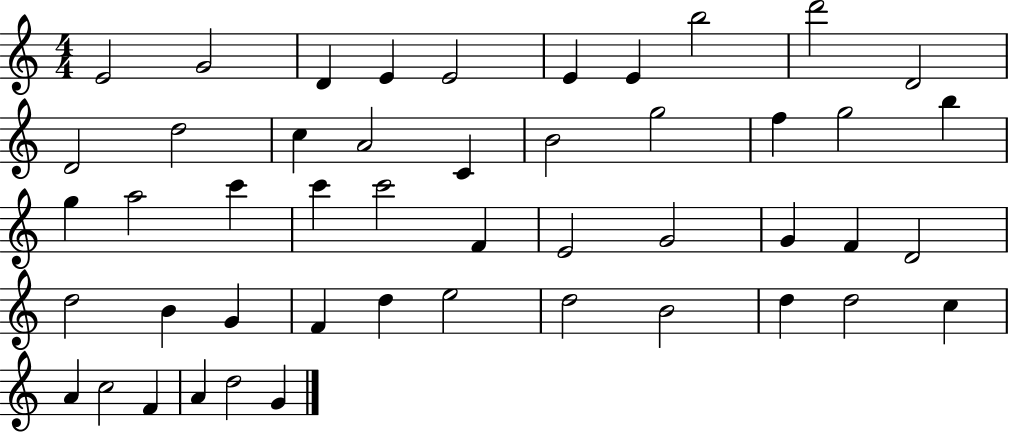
{
  \clef treble
  \numericTimeSignature
  \time 4/4
  \key c \major
  e'2 g'2 | d'4 e'4 e'2 | e'4 e'4 b''2 | d'''2 d'2 | \break d'2 d''2 | c''4 a'2 c'4 | b'2 g''2 | f''4 g''2 b''4 | \break g''4 a''2 c'''4 | c'''4 c'''2 f'4 | e'2 g'2 | g'4 f'4 d'2 | \break d''2 b'4 g'4 | f'4 d''4 e''2 | d''2 b'2 | d''4 d''2 c''4 | \break a'4 c''2 f'4 | a'4 d''2 g'4 | \bar "|."
}